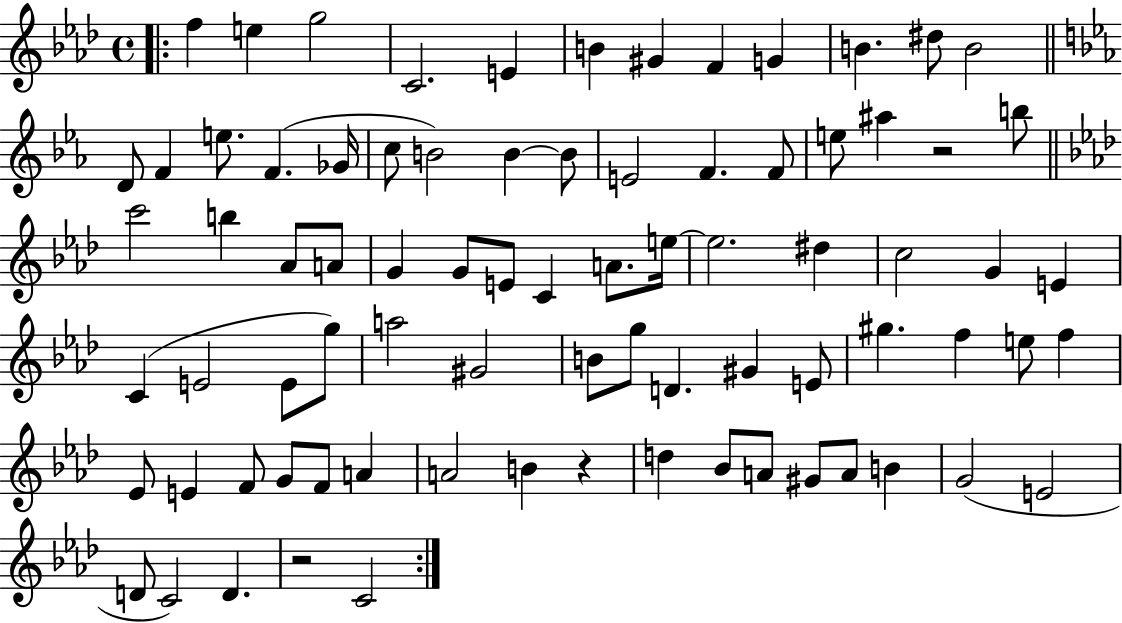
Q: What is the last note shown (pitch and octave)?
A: C4